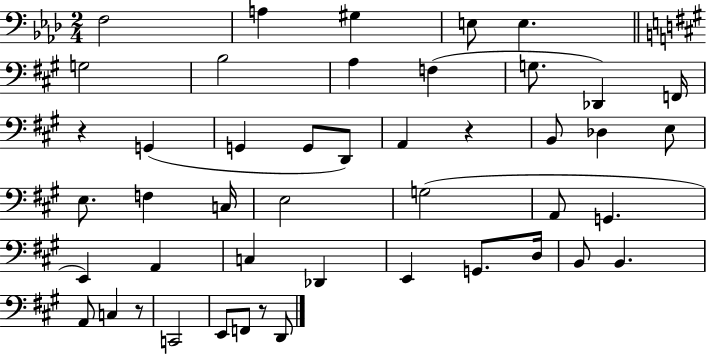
{
  \clef bass
  \numericTimeSignature
  \time 2/4
  \key aes \major
  f2 | a4 gis4 | e8 e4. | \bar "||" \break \key a \major g2 | b2 | a4 f4( | g8. des,4) f,16 | \break r4 g,4( | g,4 g,8 d,8) | a,4 r4 | b,8 des4 e8 | \break e8. f4 c16 | e2 | g2( | a,8 g,4. | \break e,4) a,4 | c4 des,4 | e,4 g,8. d16 | b,8 b,4. | \break a,8 c4 r8 | c,2 | e,8 f,8 r8 d,8 | \bar "|."
}